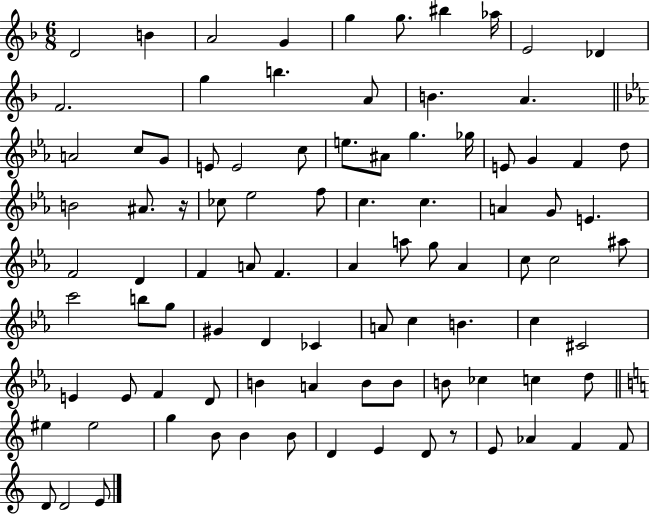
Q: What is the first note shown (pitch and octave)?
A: D4